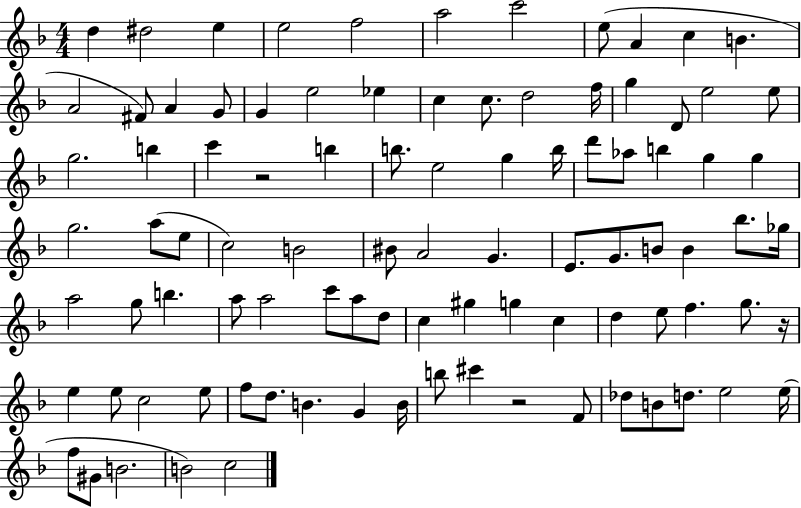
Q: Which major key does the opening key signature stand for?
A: F major